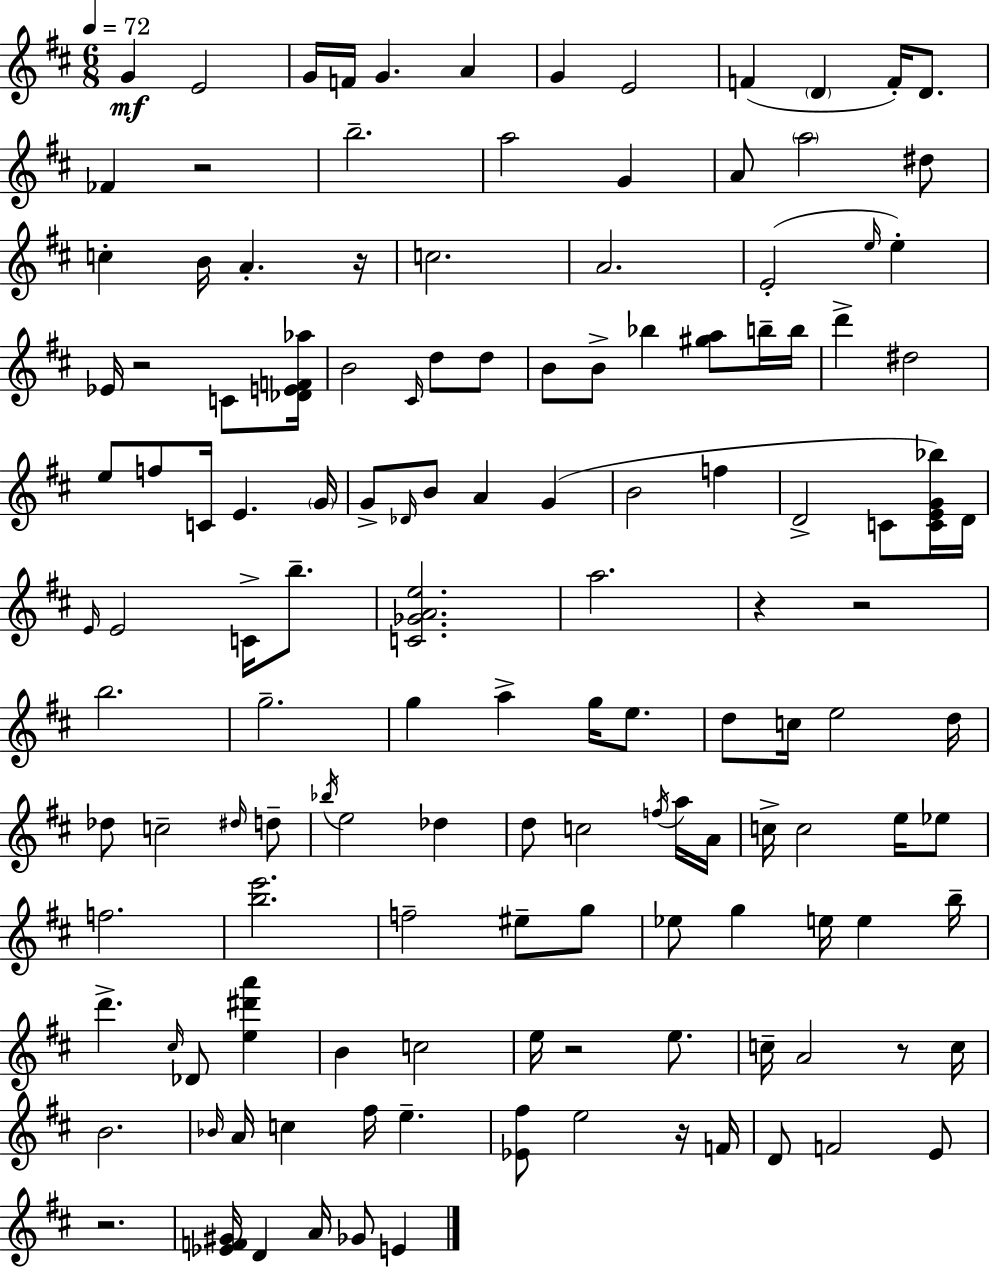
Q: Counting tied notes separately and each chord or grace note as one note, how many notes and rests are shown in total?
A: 137